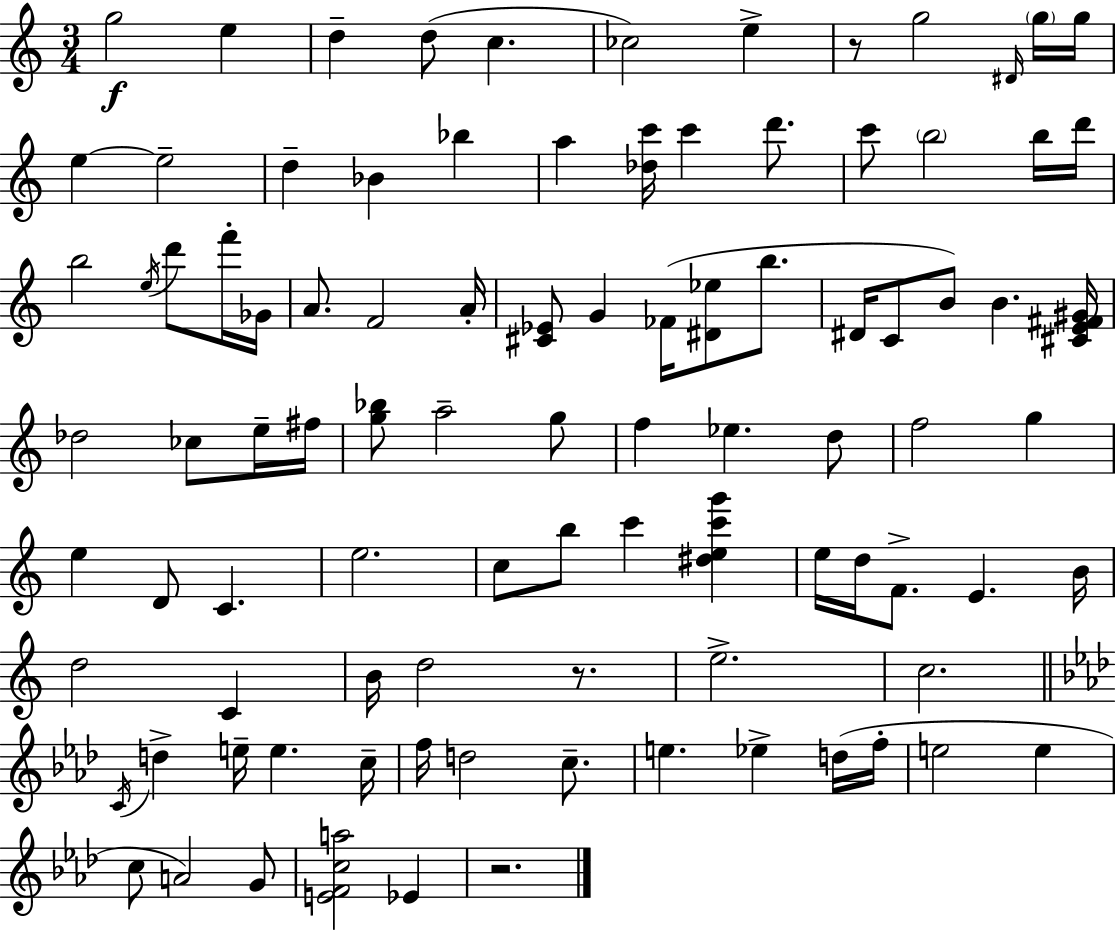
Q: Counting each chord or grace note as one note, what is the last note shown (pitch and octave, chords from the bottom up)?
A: Eb4